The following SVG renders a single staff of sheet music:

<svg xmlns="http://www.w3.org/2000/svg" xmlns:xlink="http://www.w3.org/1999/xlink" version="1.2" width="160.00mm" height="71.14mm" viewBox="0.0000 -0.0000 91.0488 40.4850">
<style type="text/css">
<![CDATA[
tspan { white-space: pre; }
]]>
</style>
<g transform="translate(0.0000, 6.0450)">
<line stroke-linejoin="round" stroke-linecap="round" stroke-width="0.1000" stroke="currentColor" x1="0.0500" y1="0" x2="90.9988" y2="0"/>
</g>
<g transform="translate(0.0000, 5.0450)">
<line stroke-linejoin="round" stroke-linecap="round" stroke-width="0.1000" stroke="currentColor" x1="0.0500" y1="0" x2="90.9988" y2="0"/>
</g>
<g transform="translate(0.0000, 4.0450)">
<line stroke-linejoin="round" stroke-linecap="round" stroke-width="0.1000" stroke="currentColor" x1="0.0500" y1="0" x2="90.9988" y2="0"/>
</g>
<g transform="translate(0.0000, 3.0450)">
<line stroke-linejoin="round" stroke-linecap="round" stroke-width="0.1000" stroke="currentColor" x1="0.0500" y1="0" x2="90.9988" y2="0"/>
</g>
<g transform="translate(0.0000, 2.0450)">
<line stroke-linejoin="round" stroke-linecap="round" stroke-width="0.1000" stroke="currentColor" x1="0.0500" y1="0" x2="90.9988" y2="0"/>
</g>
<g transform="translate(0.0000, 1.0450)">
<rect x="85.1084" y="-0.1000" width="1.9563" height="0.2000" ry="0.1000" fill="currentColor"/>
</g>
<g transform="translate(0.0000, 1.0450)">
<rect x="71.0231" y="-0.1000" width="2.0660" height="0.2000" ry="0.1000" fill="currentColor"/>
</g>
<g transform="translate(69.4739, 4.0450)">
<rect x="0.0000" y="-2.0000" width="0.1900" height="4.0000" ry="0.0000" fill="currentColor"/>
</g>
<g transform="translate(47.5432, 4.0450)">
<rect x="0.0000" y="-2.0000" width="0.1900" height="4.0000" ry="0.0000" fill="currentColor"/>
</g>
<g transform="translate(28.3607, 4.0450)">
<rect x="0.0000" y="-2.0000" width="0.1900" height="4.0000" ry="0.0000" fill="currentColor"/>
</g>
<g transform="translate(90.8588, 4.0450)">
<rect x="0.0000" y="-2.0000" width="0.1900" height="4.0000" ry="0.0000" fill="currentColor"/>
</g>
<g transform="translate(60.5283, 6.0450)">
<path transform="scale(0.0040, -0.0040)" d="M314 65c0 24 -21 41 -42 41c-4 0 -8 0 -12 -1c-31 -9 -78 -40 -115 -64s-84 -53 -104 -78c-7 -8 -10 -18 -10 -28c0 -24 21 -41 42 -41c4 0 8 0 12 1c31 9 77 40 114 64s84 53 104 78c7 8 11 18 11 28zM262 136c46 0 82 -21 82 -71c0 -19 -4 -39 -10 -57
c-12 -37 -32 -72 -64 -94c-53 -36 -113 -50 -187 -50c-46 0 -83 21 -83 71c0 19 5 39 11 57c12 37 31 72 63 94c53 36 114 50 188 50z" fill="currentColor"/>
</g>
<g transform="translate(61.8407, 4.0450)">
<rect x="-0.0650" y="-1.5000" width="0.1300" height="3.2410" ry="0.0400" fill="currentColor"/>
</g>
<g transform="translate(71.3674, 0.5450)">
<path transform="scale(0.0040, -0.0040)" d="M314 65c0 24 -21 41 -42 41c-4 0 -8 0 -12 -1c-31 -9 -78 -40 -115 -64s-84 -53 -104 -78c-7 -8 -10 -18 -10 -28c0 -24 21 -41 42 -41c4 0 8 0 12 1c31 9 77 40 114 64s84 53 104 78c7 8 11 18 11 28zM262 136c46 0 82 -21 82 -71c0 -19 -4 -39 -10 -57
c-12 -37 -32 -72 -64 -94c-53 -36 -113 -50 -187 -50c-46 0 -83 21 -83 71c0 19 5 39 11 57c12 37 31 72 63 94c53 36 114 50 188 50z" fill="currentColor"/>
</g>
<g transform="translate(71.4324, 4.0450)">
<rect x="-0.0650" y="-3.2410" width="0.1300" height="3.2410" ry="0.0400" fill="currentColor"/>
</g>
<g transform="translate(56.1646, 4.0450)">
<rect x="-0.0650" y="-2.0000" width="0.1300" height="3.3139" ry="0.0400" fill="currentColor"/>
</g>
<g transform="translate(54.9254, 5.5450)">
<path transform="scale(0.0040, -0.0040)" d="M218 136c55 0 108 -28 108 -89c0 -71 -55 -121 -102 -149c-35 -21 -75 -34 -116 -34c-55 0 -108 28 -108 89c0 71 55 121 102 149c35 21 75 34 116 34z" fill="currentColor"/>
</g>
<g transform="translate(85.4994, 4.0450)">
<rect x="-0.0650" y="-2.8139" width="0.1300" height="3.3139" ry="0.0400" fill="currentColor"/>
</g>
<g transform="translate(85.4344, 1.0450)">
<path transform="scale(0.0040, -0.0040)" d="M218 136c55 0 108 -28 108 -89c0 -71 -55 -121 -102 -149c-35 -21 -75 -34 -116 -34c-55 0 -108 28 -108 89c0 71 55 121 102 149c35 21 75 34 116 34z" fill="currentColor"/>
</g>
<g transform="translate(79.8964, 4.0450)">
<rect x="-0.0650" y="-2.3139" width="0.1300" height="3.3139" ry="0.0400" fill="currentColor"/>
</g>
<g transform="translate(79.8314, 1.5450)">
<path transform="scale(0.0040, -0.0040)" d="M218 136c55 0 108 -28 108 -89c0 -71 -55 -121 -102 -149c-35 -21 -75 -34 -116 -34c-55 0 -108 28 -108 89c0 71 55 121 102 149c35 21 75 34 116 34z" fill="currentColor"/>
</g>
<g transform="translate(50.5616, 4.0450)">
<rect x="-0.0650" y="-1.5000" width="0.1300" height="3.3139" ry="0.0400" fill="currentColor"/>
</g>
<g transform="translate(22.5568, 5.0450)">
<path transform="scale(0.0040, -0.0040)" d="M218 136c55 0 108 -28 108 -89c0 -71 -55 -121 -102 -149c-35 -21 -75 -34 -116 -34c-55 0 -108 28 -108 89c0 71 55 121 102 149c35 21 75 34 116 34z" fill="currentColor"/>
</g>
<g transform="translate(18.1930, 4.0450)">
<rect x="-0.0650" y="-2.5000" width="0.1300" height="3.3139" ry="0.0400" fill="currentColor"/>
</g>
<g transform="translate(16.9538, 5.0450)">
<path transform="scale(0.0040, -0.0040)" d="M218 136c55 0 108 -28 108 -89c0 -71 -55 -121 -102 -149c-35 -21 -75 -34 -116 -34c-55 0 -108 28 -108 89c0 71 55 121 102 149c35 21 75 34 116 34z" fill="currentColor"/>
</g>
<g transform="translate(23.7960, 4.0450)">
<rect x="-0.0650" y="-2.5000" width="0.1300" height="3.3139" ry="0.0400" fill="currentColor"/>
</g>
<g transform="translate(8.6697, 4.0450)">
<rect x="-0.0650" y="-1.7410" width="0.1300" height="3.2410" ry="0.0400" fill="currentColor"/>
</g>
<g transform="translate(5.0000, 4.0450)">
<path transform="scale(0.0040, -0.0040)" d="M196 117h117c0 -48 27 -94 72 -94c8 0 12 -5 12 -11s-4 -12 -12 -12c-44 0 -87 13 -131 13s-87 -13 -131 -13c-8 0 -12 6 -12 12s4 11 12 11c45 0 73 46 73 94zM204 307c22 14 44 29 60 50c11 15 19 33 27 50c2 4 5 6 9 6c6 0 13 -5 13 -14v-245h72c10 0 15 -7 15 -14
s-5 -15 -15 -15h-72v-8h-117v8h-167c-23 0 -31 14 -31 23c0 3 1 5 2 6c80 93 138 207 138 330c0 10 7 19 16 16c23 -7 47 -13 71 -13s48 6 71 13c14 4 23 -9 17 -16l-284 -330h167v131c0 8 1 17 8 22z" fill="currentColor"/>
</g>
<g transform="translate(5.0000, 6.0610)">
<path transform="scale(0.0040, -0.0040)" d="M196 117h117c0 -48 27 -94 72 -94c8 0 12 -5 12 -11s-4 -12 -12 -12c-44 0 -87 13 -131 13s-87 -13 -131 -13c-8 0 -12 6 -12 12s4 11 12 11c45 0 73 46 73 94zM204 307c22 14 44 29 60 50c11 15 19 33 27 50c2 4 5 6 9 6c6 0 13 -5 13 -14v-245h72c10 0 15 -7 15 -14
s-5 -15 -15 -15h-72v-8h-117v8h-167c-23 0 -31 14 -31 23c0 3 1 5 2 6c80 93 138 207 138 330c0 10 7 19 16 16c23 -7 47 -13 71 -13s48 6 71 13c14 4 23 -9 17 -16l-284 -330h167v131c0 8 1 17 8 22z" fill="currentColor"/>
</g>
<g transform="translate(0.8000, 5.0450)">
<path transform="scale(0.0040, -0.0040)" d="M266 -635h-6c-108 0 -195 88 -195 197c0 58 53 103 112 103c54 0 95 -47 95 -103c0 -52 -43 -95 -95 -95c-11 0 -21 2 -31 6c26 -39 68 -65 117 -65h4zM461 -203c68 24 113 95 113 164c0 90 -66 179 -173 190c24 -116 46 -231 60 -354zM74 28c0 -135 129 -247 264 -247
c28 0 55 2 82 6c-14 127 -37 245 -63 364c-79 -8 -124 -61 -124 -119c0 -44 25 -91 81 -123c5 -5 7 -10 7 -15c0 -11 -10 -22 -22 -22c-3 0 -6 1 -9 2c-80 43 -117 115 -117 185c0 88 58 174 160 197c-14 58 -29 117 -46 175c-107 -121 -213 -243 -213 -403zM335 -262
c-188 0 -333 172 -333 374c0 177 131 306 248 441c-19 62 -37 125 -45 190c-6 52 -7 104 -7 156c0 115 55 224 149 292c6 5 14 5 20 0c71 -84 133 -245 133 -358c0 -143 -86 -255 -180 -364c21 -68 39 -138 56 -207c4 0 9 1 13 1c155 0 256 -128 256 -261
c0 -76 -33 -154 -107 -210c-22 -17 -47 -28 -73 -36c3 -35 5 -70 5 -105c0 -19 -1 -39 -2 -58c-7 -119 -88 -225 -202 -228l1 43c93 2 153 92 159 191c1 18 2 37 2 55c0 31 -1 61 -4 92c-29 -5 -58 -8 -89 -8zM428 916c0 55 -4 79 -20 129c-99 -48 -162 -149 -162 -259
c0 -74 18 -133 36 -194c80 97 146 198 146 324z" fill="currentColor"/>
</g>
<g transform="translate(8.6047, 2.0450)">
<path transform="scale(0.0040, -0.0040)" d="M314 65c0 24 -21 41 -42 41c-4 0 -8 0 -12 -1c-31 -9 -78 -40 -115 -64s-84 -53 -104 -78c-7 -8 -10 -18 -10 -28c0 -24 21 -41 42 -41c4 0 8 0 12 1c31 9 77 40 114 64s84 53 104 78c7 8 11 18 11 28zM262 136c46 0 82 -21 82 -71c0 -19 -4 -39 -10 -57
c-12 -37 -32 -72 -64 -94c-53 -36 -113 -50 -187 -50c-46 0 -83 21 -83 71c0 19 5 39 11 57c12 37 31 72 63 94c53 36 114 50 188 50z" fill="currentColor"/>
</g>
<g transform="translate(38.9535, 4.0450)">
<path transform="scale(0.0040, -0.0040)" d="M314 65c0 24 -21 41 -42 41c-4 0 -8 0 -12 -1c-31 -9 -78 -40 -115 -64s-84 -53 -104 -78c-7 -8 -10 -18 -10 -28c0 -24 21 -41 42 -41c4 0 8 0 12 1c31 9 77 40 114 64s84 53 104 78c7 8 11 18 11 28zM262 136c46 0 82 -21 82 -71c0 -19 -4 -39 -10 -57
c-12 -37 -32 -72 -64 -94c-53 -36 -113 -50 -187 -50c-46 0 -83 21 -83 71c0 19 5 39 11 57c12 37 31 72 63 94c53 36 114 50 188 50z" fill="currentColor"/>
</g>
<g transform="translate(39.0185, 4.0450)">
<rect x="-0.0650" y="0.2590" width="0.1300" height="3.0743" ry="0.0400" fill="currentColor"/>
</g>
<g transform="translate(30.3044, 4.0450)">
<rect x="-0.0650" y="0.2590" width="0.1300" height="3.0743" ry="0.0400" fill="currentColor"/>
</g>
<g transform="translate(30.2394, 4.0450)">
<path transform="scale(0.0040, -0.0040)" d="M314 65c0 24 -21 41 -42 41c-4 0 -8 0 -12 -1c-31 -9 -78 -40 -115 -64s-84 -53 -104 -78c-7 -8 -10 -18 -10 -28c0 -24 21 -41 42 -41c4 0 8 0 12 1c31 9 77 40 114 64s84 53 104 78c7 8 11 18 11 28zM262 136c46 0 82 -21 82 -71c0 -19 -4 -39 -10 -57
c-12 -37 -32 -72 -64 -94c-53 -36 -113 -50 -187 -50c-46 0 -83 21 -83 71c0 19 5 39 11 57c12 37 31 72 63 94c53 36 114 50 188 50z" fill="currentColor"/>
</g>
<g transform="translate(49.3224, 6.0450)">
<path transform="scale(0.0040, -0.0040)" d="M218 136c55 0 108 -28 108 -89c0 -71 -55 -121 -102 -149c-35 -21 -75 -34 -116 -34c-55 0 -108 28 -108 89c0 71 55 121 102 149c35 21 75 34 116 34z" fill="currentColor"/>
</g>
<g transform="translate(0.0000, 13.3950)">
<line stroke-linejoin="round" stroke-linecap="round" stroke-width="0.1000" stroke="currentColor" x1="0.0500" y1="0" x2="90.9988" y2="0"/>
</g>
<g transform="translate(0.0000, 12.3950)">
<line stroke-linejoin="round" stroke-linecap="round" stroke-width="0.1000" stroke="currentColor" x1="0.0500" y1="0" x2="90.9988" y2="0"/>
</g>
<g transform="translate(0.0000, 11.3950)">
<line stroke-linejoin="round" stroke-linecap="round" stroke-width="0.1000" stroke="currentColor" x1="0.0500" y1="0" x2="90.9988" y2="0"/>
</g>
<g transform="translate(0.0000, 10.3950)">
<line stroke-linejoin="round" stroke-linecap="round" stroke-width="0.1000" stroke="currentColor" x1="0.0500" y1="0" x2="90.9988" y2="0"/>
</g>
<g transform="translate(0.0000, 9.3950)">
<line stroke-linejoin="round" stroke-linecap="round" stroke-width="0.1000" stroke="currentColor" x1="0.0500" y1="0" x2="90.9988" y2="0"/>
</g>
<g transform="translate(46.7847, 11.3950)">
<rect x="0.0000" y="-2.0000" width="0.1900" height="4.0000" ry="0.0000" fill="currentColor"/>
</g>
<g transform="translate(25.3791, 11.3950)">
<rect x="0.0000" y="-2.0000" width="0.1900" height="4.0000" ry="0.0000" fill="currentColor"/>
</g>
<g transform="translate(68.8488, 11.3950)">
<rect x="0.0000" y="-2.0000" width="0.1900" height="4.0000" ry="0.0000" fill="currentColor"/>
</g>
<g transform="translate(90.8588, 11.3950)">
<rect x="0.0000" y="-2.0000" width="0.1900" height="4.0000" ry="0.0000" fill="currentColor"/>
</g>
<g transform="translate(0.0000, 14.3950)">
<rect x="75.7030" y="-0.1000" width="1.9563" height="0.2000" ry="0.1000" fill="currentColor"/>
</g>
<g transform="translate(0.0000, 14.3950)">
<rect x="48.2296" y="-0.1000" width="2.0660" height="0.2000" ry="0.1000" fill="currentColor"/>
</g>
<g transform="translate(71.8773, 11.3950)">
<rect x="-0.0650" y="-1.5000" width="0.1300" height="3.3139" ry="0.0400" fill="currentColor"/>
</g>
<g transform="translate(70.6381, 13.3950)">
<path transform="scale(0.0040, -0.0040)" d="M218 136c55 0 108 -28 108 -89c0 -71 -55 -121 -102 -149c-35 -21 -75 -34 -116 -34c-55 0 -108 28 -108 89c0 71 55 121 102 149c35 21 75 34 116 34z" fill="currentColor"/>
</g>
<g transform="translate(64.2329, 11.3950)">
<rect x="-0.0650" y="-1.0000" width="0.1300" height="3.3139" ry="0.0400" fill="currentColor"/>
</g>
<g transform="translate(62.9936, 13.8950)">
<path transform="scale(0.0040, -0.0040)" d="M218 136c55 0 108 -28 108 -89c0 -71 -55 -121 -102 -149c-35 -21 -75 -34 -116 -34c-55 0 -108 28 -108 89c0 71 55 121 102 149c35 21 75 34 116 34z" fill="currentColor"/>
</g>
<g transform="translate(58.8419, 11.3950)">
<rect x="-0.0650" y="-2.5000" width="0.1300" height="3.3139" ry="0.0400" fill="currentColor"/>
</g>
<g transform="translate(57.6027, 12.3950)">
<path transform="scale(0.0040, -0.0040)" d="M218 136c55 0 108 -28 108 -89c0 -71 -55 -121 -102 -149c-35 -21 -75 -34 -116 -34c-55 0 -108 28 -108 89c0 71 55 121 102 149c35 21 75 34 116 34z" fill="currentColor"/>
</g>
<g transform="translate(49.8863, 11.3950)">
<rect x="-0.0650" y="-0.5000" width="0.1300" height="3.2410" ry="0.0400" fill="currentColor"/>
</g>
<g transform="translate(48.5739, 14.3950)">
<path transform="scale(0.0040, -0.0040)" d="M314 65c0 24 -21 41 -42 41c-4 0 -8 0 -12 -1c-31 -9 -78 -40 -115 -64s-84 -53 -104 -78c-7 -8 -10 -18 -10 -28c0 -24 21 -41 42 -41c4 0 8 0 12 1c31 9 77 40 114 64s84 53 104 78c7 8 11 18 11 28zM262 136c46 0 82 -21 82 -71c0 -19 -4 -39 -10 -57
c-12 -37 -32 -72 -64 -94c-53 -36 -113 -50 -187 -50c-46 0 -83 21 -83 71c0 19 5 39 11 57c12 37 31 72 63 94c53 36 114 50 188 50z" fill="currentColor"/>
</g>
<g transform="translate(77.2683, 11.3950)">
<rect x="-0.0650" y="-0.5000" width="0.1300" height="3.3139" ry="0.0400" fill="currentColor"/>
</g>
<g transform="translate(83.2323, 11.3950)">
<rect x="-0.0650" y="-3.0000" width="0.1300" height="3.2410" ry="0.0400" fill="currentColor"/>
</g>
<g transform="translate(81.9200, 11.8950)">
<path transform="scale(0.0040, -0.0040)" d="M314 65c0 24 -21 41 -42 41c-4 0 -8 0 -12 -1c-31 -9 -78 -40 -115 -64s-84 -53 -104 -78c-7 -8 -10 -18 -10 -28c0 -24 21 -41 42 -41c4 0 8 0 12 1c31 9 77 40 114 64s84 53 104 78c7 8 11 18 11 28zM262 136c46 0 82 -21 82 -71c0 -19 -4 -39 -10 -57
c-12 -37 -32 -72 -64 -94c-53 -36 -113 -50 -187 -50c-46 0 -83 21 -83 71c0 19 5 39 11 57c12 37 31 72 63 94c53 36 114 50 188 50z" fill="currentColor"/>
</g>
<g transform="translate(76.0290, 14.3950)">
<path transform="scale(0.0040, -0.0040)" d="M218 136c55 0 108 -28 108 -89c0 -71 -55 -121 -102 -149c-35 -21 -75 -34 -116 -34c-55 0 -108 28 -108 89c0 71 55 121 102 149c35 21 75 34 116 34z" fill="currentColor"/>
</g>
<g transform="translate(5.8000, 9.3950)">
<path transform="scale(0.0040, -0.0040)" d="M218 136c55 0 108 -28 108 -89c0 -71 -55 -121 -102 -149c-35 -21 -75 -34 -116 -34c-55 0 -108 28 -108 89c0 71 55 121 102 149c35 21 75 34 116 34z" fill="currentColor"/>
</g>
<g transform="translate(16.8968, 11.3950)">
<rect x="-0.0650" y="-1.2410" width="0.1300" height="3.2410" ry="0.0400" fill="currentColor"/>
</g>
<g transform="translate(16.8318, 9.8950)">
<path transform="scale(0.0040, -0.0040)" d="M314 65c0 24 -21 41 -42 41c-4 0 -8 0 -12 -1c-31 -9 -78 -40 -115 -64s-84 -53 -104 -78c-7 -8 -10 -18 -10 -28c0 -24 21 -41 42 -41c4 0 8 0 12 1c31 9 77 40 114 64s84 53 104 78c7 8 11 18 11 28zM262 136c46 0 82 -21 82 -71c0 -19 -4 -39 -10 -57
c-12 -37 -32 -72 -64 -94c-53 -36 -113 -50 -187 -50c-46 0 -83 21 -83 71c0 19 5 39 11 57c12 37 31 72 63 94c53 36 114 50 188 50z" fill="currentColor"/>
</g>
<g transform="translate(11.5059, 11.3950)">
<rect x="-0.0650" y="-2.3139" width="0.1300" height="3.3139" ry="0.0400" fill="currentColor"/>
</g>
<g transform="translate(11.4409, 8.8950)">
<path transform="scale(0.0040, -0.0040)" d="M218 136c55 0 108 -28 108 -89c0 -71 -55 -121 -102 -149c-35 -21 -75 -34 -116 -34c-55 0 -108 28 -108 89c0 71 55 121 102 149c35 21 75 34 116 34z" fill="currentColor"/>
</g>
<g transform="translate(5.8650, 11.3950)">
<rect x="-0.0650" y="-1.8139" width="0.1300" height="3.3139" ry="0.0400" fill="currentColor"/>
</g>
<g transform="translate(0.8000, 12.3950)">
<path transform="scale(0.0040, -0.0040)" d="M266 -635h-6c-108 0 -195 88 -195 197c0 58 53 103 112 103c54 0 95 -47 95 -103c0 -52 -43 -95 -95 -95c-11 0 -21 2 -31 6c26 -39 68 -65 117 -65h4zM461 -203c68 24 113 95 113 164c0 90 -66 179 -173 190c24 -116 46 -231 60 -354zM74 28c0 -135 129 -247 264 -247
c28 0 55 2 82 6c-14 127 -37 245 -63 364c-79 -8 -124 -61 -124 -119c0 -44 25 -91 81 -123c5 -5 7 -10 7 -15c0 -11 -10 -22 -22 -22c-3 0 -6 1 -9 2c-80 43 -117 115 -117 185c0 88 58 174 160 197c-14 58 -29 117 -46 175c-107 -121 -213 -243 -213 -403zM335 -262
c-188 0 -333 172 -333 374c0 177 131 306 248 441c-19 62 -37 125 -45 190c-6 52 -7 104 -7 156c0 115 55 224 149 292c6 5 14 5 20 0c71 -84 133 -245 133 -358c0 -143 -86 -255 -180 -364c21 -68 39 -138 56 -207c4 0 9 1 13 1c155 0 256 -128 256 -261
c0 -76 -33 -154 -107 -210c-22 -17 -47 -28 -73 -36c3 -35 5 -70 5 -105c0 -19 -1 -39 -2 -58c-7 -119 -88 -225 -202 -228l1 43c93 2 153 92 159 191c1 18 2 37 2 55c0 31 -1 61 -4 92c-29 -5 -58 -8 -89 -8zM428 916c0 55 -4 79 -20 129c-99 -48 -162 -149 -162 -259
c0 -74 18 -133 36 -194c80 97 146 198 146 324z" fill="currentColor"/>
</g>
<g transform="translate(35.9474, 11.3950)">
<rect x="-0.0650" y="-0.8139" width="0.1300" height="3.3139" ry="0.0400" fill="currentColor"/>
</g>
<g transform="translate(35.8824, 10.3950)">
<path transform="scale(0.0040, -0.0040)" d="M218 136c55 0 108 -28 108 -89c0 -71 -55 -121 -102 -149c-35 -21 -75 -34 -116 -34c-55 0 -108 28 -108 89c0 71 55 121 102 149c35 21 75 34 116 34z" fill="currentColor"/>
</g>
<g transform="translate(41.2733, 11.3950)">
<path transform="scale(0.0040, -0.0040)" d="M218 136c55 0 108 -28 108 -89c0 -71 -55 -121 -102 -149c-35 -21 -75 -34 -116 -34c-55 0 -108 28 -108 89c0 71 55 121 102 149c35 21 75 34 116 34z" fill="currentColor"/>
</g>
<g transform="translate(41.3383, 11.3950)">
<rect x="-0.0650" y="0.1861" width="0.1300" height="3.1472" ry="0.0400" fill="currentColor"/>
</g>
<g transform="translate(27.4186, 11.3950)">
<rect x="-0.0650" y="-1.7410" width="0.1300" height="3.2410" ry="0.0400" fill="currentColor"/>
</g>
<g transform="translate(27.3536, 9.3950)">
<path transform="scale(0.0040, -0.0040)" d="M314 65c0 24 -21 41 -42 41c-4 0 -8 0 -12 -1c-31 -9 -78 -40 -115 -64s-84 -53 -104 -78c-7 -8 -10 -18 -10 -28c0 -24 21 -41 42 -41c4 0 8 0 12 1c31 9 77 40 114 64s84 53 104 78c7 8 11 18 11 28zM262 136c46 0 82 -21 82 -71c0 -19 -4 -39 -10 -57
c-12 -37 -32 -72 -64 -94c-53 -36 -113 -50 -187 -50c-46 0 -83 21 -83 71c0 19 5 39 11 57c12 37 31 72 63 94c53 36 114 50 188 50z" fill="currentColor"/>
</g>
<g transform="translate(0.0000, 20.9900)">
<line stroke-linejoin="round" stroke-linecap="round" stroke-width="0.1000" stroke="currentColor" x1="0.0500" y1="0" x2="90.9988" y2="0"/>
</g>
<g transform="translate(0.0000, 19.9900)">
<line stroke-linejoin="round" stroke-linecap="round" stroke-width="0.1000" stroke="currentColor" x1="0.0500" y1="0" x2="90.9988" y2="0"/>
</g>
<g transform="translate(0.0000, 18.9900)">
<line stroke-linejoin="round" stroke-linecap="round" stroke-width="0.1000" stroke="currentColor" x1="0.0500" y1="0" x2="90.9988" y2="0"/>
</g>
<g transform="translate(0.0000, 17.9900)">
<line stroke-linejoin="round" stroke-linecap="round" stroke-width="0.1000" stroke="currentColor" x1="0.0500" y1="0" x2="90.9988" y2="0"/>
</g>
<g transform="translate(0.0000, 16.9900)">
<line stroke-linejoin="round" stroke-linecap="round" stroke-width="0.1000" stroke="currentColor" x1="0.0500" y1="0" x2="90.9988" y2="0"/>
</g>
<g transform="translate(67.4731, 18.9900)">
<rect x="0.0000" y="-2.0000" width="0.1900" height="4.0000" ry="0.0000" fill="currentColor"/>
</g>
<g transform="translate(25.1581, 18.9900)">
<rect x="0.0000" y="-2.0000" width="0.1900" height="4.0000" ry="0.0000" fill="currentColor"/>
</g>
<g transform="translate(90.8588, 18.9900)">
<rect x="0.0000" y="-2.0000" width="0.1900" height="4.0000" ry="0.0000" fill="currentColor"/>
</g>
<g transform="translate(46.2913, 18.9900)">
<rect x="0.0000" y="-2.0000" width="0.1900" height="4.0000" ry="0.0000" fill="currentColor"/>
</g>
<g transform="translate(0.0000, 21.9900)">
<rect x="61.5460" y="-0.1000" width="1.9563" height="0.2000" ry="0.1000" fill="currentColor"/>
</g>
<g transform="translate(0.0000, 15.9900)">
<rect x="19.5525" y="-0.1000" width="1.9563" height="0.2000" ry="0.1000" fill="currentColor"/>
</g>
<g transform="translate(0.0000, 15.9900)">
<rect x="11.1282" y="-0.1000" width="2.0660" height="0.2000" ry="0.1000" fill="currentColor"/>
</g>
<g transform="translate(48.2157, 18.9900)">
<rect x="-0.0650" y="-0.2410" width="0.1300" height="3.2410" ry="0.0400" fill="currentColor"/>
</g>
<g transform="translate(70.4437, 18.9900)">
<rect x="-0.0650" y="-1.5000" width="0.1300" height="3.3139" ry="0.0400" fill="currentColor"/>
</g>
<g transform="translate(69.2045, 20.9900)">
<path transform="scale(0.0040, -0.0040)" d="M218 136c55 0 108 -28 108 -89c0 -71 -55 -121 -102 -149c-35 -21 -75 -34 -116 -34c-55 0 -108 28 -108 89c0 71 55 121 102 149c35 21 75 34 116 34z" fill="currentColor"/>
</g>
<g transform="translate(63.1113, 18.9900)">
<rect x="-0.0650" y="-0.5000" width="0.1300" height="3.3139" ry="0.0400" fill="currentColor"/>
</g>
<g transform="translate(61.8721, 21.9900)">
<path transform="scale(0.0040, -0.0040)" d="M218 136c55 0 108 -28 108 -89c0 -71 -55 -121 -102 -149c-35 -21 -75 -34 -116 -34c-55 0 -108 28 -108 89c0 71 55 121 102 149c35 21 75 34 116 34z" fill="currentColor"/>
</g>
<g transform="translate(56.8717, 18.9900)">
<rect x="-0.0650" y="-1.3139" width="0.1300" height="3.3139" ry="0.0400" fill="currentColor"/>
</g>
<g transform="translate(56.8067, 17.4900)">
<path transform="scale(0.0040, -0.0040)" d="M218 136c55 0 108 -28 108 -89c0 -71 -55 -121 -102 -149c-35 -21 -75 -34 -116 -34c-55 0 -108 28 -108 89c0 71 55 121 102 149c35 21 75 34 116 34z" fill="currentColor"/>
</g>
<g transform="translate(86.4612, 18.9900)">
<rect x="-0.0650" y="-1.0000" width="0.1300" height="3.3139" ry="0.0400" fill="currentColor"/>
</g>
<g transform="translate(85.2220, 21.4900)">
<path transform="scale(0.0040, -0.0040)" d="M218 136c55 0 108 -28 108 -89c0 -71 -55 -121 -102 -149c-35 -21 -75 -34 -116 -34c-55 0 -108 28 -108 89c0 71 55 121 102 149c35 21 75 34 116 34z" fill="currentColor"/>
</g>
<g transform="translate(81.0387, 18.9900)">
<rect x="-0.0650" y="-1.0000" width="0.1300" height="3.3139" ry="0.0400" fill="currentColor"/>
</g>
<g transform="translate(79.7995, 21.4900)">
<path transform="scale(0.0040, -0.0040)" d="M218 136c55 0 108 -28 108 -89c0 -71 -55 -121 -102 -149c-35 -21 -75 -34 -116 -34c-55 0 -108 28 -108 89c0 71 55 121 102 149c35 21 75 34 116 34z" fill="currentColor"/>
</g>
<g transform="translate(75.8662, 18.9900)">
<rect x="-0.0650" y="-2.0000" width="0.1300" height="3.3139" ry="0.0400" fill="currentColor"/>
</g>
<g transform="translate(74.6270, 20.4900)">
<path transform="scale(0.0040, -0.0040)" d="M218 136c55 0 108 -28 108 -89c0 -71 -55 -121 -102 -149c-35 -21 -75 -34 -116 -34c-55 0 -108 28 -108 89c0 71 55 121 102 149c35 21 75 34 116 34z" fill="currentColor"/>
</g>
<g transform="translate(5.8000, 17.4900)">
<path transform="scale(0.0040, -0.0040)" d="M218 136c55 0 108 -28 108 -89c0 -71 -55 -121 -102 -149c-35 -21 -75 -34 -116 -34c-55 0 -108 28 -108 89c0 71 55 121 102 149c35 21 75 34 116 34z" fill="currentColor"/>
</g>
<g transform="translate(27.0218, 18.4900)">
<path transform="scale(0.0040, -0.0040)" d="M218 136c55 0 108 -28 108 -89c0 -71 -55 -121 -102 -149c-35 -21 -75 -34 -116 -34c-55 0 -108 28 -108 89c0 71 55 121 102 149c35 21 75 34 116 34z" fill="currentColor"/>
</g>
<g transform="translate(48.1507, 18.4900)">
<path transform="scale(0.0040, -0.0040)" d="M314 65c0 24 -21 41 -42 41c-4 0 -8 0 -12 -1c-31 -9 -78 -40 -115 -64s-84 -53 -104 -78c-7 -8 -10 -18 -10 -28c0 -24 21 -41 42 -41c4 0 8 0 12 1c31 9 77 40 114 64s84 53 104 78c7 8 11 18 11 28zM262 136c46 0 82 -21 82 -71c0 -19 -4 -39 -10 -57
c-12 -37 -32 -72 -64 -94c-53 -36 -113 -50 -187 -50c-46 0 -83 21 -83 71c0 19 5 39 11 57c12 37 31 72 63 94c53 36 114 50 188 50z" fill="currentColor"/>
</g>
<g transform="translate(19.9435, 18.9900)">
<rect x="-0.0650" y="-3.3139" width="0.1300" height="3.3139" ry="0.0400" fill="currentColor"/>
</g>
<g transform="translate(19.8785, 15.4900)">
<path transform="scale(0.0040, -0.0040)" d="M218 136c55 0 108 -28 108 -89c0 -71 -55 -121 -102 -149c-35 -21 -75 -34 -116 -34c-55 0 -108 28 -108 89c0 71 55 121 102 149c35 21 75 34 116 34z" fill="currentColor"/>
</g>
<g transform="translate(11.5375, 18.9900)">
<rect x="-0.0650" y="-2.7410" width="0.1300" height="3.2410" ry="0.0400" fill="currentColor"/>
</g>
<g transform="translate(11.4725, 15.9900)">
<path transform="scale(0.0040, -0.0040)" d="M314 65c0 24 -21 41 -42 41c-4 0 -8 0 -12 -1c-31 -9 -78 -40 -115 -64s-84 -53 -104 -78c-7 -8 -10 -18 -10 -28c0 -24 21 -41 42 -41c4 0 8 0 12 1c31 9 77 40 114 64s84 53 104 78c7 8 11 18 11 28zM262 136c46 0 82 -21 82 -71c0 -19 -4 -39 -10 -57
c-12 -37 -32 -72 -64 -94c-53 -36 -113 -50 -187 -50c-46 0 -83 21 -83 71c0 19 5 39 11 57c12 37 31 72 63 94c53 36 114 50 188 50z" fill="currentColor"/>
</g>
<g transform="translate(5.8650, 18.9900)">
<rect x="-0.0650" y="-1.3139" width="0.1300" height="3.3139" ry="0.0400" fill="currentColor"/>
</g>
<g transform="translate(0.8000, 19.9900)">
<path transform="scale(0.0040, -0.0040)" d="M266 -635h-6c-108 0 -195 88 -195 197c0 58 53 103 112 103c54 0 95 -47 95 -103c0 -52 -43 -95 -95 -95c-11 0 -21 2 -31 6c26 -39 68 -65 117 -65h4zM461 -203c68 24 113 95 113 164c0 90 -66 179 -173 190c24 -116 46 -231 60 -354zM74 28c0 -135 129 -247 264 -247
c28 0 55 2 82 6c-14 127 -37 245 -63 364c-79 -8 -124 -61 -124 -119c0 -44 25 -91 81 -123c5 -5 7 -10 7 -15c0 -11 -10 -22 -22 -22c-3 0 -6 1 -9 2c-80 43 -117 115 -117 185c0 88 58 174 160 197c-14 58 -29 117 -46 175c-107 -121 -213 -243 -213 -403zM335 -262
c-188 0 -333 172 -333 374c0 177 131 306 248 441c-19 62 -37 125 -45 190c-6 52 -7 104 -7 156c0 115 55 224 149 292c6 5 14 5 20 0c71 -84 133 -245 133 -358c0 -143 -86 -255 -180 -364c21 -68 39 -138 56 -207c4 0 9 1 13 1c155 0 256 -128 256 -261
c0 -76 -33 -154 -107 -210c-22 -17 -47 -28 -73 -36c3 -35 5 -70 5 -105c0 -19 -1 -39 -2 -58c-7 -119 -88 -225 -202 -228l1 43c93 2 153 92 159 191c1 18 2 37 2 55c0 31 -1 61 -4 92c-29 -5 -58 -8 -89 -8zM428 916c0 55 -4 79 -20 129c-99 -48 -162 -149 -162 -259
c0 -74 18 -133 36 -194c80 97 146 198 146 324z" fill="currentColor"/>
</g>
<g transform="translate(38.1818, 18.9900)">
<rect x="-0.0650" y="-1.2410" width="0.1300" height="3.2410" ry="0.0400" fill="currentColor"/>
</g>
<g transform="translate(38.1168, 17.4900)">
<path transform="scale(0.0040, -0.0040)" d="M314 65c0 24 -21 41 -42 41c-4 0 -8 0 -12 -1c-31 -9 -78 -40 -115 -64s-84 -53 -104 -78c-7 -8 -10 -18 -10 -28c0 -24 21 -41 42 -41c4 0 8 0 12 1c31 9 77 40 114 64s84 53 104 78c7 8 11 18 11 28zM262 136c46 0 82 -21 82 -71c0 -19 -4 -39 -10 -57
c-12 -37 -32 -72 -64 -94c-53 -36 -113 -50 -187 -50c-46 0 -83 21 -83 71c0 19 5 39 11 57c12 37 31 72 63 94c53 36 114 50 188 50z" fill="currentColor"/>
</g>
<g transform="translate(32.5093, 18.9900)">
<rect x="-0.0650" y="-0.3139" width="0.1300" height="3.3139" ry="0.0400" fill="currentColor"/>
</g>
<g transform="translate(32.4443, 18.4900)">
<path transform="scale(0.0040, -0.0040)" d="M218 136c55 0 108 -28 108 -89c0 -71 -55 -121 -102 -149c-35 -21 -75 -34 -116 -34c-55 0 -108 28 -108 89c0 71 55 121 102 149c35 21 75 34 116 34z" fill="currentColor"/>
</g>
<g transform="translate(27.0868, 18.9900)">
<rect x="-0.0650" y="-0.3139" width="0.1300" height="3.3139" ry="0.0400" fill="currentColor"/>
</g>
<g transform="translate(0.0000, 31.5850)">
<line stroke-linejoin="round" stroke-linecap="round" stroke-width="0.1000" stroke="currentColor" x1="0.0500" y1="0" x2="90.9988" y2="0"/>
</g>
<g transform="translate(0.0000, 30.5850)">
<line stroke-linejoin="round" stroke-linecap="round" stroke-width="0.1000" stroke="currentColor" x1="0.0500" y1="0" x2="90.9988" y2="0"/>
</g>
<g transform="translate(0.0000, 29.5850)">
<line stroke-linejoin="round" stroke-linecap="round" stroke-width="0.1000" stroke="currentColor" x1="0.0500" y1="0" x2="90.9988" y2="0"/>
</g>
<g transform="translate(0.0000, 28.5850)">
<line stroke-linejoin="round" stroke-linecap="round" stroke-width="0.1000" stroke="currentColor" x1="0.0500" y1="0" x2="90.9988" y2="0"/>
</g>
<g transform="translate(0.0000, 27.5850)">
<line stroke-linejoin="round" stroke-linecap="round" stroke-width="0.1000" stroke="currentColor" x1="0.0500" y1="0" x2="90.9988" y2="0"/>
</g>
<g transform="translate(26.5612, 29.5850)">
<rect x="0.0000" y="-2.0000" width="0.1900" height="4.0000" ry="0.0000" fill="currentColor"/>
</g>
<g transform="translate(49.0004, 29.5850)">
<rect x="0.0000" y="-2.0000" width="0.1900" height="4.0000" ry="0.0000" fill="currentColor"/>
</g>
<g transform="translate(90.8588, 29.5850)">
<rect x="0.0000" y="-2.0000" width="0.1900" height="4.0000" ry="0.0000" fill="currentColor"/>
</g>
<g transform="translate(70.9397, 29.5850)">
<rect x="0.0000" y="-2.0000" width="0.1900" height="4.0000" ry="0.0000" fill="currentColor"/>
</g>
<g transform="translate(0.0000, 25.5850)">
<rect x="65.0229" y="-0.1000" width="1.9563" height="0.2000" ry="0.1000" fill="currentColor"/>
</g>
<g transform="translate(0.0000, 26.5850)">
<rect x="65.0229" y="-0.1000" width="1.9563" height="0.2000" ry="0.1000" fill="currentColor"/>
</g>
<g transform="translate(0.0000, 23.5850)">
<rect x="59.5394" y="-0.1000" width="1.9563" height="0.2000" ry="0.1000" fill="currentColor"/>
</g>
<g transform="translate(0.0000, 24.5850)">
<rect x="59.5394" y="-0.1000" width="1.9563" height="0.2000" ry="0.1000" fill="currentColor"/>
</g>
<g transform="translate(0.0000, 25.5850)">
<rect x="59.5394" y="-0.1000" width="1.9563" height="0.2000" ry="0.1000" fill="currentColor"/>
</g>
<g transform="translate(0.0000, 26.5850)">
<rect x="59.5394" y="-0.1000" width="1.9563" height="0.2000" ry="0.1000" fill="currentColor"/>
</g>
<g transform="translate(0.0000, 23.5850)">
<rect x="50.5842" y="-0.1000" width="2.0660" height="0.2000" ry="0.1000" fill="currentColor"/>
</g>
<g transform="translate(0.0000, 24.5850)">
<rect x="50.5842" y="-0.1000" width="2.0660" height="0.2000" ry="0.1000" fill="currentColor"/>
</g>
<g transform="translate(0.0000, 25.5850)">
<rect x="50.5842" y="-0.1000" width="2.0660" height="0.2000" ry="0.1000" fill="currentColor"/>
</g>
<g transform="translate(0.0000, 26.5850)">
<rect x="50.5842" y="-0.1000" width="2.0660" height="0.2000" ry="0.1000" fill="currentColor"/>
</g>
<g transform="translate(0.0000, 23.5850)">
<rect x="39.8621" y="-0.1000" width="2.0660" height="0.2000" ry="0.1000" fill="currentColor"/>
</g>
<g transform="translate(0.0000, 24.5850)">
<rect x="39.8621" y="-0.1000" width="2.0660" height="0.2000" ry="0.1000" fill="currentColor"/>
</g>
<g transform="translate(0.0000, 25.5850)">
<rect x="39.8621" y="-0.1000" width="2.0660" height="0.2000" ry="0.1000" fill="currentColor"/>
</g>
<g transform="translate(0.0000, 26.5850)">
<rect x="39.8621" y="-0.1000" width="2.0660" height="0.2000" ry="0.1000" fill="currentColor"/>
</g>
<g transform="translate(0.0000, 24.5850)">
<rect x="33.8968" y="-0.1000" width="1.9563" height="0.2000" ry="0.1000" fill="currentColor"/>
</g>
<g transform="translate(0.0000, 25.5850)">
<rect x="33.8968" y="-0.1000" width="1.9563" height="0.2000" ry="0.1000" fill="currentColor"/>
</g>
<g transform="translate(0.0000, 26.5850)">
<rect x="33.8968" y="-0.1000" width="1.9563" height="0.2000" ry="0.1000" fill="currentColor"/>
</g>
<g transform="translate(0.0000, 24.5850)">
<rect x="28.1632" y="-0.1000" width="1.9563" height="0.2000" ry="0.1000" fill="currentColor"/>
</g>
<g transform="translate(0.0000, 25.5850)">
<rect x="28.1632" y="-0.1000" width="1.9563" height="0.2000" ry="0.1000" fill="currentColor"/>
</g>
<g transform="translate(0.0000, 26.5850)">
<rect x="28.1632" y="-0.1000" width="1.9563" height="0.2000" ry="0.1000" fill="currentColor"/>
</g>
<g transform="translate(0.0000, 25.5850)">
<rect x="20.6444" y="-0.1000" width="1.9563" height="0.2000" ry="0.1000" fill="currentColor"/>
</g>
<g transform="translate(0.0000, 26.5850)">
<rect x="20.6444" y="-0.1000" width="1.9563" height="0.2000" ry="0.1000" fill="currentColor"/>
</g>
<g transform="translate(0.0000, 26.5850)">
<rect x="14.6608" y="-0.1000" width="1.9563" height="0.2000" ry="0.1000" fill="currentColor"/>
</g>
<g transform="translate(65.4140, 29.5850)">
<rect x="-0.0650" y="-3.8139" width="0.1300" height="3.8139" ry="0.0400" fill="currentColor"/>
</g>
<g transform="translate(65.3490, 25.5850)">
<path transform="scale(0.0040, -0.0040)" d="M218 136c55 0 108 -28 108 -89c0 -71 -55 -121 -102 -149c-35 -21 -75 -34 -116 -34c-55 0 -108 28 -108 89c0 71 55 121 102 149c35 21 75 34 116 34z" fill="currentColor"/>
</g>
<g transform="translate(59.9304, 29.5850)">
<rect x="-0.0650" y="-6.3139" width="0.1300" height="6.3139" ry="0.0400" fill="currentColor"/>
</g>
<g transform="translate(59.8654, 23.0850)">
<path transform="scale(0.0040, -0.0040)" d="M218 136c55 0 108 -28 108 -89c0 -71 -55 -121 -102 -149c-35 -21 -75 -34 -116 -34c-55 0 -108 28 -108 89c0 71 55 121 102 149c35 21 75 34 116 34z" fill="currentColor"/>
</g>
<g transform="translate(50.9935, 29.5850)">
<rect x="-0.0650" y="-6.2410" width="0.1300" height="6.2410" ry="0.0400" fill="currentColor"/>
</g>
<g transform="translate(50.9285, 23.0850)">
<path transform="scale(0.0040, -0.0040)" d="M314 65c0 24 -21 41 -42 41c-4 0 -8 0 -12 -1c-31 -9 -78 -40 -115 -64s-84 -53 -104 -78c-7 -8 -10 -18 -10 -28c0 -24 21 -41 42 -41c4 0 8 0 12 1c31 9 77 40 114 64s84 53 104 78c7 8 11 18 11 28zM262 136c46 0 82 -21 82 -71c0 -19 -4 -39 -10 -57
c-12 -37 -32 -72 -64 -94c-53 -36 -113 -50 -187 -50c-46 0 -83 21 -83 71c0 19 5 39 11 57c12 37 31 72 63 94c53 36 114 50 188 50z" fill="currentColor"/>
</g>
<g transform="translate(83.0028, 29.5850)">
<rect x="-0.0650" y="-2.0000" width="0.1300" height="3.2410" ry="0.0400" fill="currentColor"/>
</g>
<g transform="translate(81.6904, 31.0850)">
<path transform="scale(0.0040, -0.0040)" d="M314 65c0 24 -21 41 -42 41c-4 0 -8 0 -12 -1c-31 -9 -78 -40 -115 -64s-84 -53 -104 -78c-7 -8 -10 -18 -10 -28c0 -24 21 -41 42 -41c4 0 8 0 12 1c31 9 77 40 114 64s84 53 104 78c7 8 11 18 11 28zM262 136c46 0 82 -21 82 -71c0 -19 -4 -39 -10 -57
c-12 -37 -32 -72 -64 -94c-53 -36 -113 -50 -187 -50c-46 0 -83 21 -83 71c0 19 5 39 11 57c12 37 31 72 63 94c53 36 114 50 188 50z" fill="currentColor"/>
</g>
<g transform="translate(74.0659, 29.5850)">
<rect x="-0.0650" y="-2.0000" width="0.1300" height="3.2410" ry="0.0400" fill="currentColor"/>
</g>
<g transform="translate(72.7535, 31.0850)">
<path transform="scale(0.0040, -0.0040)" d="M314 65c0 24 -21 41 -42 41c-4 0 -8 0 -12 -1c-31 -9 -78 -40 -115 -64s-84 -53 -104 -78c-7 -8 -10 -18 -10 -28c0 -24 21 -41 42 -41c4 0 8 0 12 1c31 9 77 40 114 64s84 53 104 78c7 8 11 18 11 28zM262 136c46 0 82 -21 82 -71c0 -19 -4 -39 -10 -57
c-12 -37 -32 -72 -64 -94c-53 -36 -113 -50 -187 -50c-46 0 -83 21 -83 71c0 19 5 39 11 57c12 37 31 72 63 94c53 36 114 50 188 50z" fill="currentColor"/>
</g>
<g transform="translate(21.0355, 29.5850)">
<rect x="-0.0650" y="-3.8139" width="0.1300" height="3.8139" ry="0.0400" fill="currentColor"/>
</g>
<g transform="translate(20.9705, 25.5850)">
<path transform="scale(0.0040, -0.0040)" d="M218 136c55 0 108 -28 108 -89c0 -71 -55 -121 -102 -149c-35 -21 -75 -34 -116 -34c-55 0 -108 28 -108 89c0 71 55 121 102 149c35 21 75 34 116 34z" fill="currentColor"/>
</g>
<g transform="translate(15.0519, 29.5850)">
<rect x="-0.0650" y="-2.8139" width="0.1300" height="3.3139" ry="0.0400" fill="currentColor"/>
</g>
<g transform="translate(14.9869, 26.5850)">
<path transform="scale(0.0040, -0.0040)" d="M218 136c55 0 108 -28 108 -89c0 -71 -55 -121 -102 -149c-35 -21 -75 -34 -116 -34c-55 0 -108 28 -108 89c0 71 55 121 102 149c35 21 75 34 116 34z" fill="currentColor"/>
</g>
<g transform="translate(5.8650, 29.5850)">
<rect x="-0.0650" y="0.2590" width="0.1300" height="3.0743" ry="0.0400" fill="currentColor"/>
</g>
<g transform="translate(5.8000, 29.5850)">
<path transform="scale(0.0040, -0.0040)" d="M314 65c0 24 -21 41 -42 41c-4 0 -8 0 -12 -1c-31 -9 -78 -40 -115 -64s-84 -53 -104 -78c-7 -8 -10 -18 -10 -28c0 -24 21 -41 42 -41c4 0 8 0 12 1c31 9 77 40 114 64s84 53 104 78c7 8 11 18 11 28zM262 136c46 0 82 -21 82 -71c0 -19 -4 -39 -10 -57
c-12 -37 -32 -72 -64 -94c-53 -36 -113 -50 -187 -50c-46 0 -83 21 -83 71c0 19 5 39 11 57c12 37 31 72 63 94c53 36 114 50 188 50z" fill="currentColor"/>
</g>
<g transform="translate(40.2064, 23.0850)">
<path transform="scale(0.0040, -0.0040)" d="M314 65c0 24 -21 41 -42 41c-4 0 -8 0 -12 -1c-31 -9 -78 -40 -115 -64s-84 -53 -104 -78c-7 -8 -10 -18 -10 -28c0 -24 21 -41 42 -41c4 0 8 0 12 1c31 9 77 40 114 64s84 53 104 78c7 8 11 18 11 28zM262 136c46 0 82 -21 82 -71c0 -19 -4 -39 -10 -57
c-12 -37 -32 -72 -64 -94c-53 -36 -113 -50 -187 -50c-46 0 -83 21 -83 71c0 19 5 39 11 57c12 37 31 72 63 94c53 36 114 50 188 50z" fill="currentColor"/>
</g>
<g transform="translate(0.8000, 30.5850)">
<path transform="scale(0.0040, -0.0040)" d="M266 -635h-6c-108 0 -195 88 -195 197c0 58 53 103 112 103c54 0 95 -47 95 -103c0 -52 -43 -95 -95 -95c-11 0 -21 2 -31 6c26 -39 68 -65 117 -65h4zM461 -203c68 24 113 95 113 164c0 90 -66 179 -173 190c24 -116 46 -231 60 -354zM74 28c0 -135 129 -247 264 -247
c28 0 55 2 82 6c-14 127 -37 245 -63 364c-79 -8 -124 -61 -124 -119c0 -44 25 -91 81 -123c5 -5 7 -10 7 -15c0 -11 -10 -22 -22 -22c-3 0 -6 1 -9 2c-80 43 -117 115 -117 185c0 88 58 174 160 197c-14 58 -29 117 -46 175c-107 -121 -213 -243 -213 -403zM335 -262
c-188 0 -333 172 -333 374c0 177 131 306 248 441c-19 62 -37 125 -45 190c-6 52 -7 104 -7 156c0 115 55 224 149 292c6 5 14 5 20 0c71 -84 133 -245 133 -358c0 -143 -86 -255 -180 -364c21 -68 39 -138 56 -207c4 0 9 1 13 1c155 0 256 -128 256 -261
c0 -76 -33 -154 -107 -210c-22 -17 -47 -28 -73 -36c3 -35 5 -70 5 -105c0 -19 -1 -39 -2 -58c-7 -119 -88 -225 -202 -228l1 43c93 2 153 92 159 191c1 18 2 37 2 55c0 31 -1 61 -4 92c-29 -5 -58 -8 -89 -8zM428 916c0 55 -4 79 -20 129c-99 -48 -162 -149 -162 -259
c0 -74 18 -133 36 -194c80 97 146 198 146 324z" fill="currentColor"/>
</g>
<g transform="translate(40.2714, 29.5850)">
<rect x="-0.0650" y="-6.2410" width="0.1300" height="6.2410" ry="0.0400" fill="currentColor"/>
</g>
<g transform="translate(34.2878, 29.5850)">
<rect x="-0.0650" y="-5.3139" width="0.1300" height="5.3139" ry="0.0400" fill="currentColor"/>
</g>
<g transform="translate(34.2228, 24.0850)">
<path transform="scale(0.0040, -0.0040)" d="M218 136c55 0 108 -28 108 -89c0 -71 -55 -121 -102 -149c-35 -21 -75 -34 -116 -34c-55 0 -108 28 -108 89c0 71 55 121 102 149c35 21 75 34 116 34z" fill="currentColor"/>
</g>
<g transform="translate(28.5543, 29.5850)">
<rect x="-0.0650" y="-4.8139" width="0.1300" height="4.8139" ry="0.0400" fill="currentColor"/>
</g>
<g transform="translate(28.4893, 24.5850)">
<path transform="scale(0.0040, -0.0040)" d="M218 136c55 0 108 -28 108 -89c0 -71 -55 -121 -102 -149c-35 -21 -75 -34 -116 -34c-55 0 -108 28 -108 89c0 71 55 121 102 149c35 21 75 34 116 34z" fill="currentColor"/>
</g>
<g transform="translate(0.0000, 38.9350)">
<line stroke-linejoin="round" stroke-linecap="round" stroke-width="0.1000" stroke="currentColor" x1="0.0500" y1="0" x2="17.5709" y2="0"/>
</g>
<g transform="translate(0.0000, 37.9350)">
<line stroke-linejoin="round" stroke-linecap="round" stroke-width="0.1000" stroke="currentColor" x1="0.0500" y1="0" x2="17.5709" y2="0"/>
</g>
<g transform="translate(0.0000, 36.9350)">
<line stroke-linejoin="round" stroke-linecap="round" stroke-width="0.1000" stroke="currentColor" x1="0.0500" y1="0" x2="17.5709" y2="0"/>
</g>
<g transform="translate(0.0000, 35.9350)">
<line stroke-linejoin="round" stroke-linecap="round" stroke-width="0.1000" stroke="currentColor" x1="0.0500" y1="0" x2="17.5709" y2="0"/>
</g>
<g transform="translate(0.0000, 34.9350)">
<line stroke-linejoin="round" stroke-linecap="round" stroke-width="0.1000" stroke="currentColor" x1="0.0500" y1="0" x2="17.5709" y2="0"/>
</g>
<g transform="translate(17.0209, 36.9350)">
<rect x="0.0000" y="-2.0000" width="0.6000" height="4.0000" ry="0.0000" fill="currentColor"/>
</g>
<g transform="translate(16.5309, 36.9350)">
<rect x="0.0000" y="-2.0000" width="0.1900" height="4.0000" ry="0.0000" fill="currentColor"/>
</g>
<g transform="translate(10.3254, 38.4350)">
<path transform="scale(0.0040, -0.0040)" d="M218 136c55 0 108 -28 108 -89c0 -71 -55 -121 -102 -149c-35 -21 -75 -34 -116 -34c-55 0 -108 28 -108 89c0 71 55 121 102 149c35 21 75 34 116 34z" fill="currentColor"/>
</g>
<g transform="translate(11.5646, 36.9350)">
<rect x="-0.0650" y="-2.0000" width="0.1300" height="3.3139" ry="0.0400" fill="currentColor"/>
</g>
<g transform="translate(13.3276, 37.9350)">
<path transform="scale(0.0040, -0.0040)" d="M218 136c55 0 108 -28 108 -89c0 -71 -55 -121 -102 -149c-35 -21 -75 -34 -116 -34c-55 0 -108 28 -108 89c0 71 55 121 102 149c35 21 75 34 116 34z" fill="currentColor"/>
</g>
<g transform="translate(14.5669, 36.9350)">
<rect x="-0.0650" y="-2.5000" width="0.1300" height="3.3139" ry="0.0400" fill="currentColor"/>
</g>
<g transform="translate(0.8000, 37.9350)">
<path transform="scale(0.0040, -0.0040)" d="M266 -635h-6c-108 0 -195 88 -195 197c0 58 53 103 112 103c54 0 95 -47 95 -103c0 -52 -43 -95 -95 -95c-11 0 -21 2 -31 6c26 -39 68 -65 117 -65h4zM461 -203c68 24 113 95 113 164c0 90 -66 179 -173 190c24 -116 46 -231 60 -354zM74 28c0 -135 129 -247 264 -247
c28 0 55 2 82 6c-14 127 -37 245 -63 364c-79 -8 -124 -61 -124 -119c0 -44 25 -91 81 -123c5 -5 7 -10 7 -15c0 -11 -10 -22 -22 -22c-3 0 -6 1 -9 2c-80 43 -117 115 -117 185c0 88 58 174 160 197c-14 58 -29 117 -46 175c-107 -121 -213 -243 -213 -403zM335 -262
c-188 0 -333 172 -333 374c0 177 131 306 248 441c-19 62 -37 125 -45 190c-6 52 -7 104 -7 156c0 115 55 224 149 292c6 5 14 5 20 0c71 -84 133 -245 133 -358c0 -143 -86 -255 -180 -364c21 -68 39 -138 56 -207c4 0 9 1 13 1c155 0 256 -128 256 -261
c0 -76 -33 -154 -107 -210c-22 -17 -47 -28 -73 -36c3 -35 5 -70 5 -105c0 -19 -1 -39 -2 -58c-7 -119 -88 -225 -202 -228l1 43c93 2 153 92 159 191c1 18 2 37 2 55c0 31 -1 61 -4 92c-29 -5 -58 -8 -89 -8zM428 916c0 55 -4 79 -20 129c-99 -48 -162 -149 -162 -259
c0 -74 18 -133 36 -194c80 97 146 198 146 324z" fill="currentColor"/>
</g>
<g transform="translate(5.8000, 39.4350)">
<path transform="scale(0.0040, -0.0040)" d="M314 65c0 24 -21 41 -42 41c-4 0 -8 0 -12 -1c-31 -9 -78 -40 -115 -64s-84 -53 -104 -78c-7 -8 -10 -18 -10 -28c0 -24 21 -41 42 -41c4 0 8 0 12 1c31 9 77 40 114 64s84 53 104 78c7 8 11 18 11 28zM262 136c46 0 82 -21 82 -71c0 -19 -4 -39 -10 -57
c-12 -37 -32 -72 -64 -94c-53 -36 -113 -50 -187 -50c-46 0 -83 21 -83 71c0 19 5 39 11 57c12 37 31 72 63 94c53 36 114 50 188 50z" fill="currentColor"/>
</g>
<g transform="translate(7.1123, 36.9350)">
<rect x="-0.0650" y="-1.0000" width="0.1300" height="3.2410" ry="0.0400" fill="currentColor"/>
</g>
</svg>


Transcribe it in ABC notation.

X:1
T:
M:4/4
L:1/8
K:C
f4 G2 G2 | B4 B4 | E2 F2 E4 | b4 g2 a2 |
f2 g2 e4 | f4 d2 B2 | C4 G2 D2 | E2 C2 A4 |
e2 a4 b2 | c2 c2 e4 | c4 e2 C2 | E2 F2 D2 D2 |
B4 a2 c'2 | e'2 f'2 a'4 | a'4 a'2 c'2 | F4 F4 |
D4 F2 G2 |]